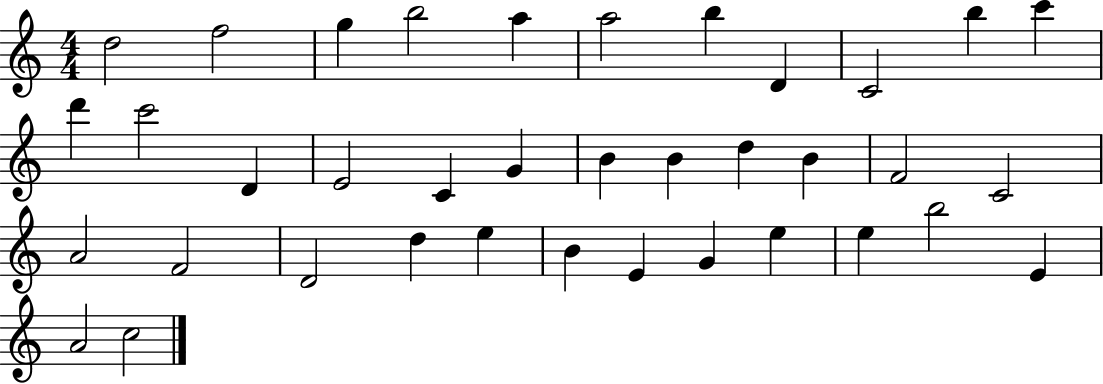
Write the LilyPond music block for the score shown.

{
  \clef treble
  \numericTimeSignature
  \time 4/4
  \key c \major
  d''2 f''2 | g''4 b''2 a''4 | a''2 b''4 d'4 | c'2 b''4 c'''4 | \break d'''4 c'''2 d'4 | e'2 c'4 g'4 | b'4 b'4 d''4 b'4 | f'2 c'2 | \break a'2 f'2 | d'2 d''4 e''4 | b'4 e'4 g'4 e''4 | e''4 b''2 e'4 | \break a'2 c''2 | \bar "|."
}